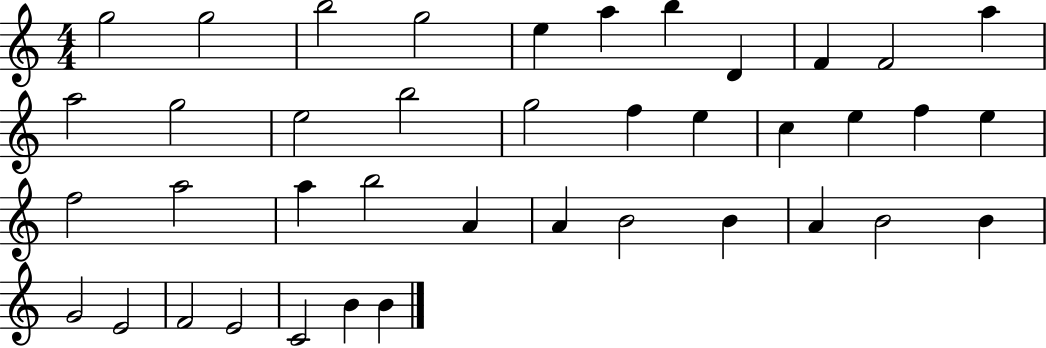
G5/h G5/h B5/h G5/h E5/q A5/q B5/q D4/q F4/q F4/h A5/q A5/h G5/h E5/h B5/h G5/h F5/q E5/q C5/q E5/q F5/q E5/q F5/h A5/h A5/q B5/h A4/q A4/q B4/h B4/q A4/q B4/h B4/q G4/h E4/h F4/h E4/h C4/h B4/q B4/q